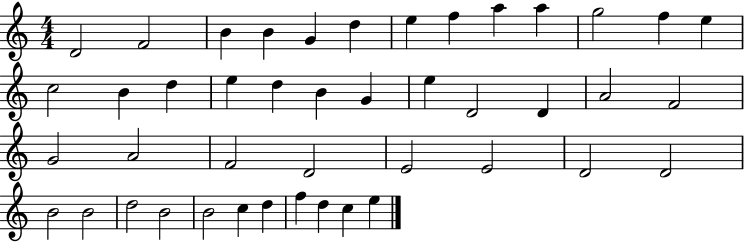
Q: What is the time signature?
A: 4/4